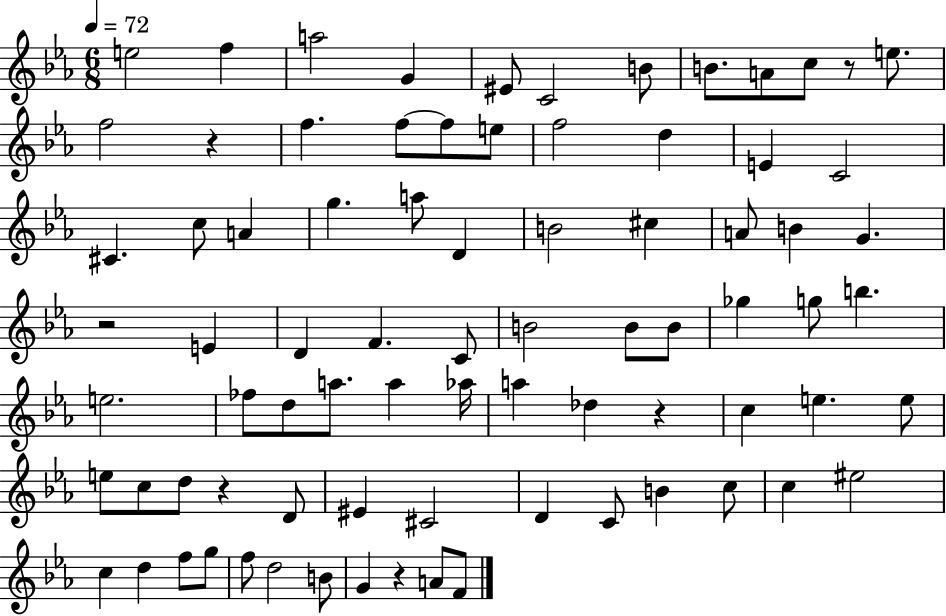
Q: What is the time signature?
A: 6/8